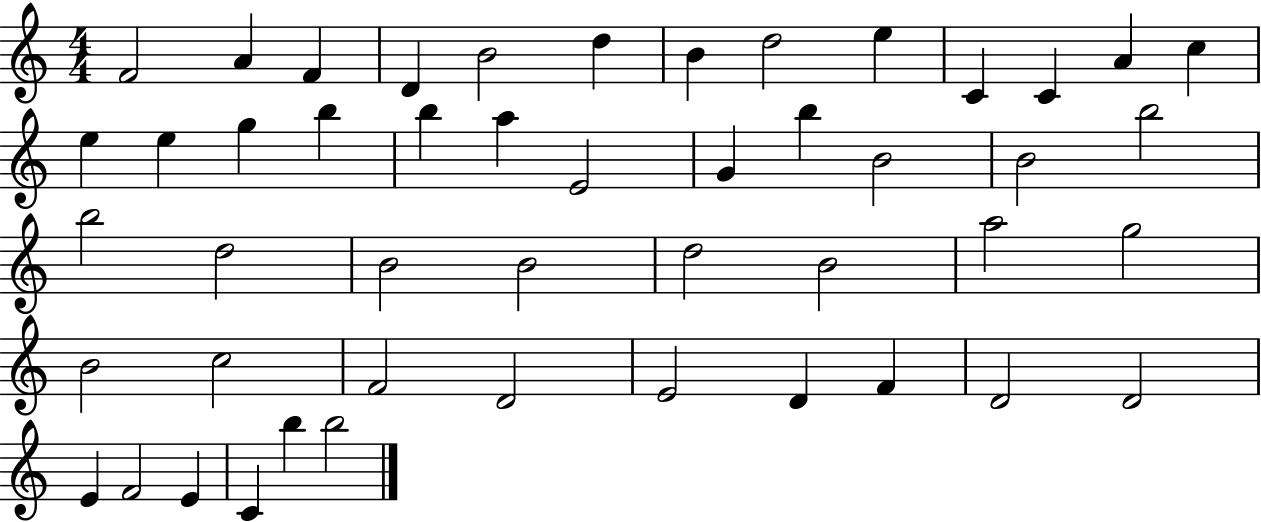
X:1
T:
M:4/4
L:1/8
K:C
F4 A2 F2 | D2 B4 d2 | B2 d4 e2 | C2 C2 A2 c2 |
e2 e2 g2 b2 | b2 a2 E4 | G2 b2 B4 | B4 b4 |
b4 d4 | B4 B4 | d4 B4 | a4 g4 |
B4 c4 | F4 D4 | E4 D2 F2 | D4 D4 |
E2 F4 E2 | C2 b2 b4 |]